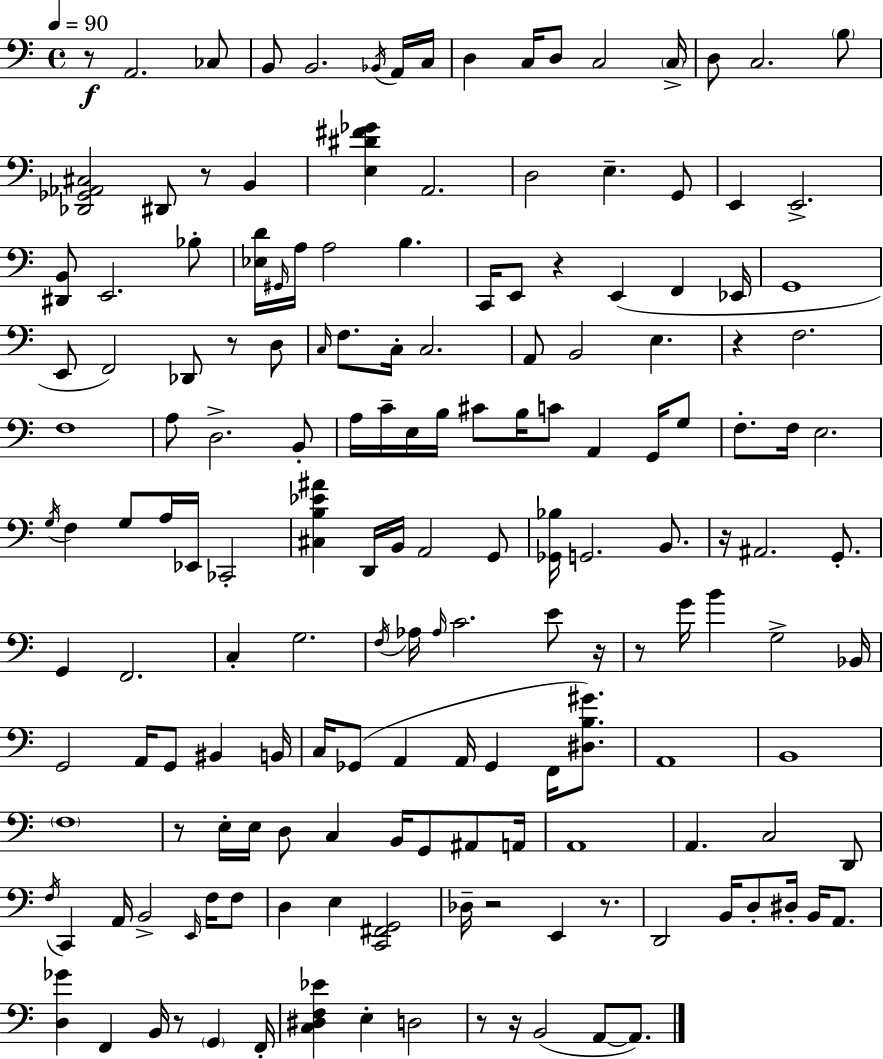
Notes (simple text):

R/e A2/h. Cb3/e B2/e B2/h. {Bb2/s} A2/s C3/s D3/q C3/s D3/e C3/h C3/s D3/e C3/h. B3/e [Db2,Gb2,Ab2,C#3]/h D#2/e R/e B2/q [E3,D#4,F#4,Gb4]/q A2/h. D3/h E3/q. G2/e E2/q E2/h. [D#2,B2]/e E2/h. Bb3/e [Eb3,D4]/s {G#2/s} A3/s A3/h B3/q. C2/s E2/e R/q E2/q F2/q Eb2/s G2/w E2/e F2/h Db2/e R/e D3/e {C3/s} F3/e. C3/s C3/h. A2/e B2/h E3/q. R/q F3/h. F3/w A3/e D3/h. B2/e A3/s C4/s E3/s B3/s C#4/e B3/s C4/e A2/q G2/s G3/e F3/e. F3/s E3/h. {G3/s} F3/q G3/e A3/s Eb2/s Cb2/h [C#3,B3,Eb4,A#4]/q D2/s B2/s A2/h G2/e [Gb2,Bb3]/s G2/h. B2/e. R/s A#2/h. G2/e. G2/q F2/h. C3/q G3/h. {F3/s} Ab3/s {Ab3/s} C4/h. E4/e R/s R/e G4/s B4/q G3/h Bb2/s G2/h A2/s G2/e B#2/q B2/s C3/s Gb2/e A2/q A2/s Gb2/q F2/s [D#3,B3,G#4]/e. A2/w B2/w F3/w R/e E3/s E3/s D3/e C3/q B2/s G2/e A#2/e A2/s A2/w A2/q. C3/h D2/e {F3/s} C2/q A2/s B2/h {E2/s} F3/s F3/e D3/q E3/q [C2,F#2,G2]/h Db3/s R/h E2/q R/e. D2/h B2/s D3/e D#3/s B2/s A2/e. [D3,Gb4]/q F2/q B2/s R/e G2/q F2/s [C3,D#3,F3,Eb4]/q E3/q D3/h R/e R/s B2/h A2/e A2/e.